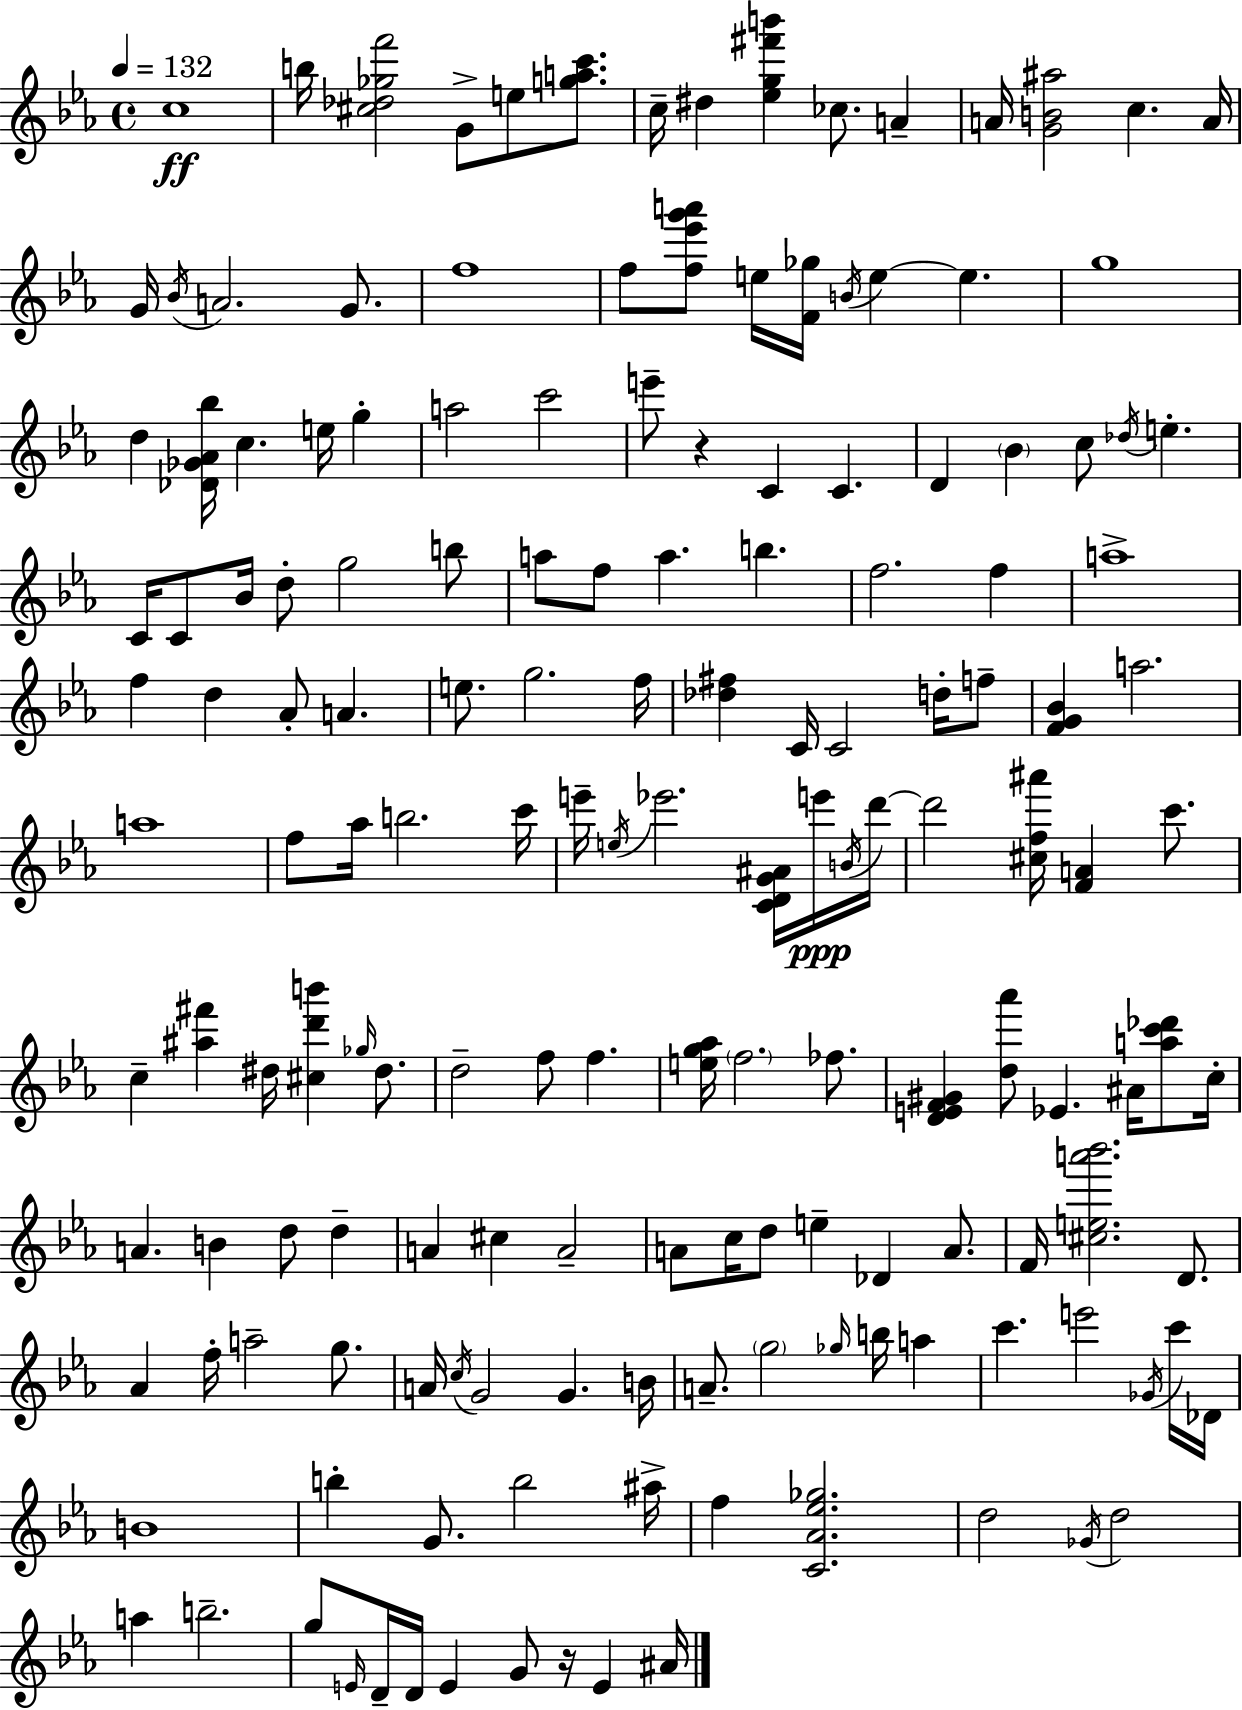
C5/w B5/s [C#5,Db5,Gb5,F6]/h G4/e E5/e [G5,A5,C6]/e. C5/s D#5/q [Eb5,G5,F#6,B6]/q Cb5/e. A4/q A4/s [G4,B4,A#5]/h C5/q. A4/s G4/s {Bb4/s} A4/h. G4/e. F5/w F5/e [F5,Eb6,G6,A6]/e E5/s [F4,Gb5]/s {B4/s} E5/q E5/q. G5/w D5/q [Db4,Gb4,Ab4,Bb5]/s C5/q. E5/s G5/q A5/h C6/h E6/e R/q C4/q C4/q. D4/q Bb4/q C5/e {Db5/s} E5/q. C4/s C4/e Bb4/s D5/e G5/h B5/e A5/e F5/e A5/q. B5/q. F5/h. F5/q A5/w F5/q D5/q Ab4/e A4/q. E5/e. G5/h. F5/s [Db5,F#5]/q C4/s C4/h D5/s F5/e [F4,G4,Bb4]/q A5/h. A5/w F5/e Ab5/s B5/h. C6/s E6/s {E5/s} Eb6/h. [C4,D4,G4,A#4]/s E6/s {B4/s} D6/s D6/h [C#5,F5,A#6]/s [F4,A4]/q C6/e. C5/q [A#5,F#6]/q D#5/s [C#5,D6,B6]/q {Gb5/s} D#5/e. D5/h F5/e F5/q. [E5,G5,Ab5]/s F5/h. Fb5/e. [D4,E4,F4,G#4]/q [D5,Ab6]/e Eb4/q. A#4/s [A5,C6,Db6]/e C5/s A4/q. B4/q D5/e D5/q A4/q C#5/q A4/h A4/e C5/s D5/e E5/q Db4/q A4/e. F4/s [C#5,E5,A6,Bb6]/h. D4/e. Ab4/q F5/s A5/h G5/e. A4/s {C5/s} G4/h G4/q. B4/s A4/e. G5/h {Gb5/s} B5/s A5/q C6/q. E6/h {Gb4/s} C6/s Db4/s B4/w B5/q G4/e. B5/h A#5/s F5/q [C4,Ab4,Eb5,Gb5]/h. D5/h {Gb4/s} D5/h A5/q B5/h. G5/e {E4/s} D4/s D4/s E4/q G4/e R/s E4/q A#4/s